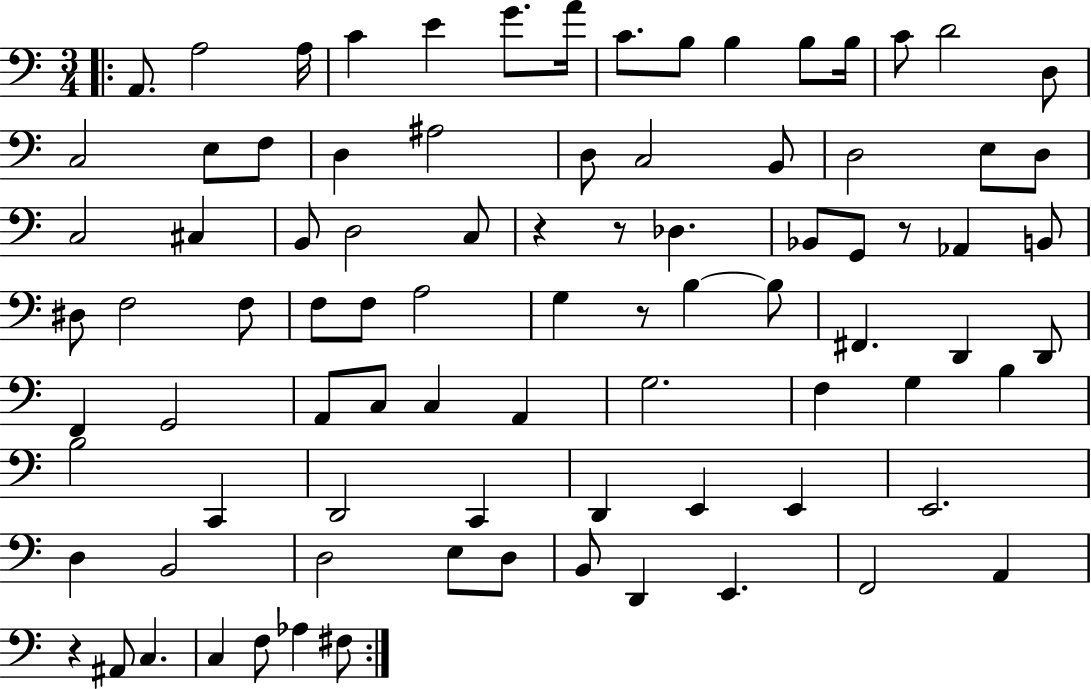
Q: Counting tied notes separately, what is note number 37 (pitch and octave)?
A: D#3